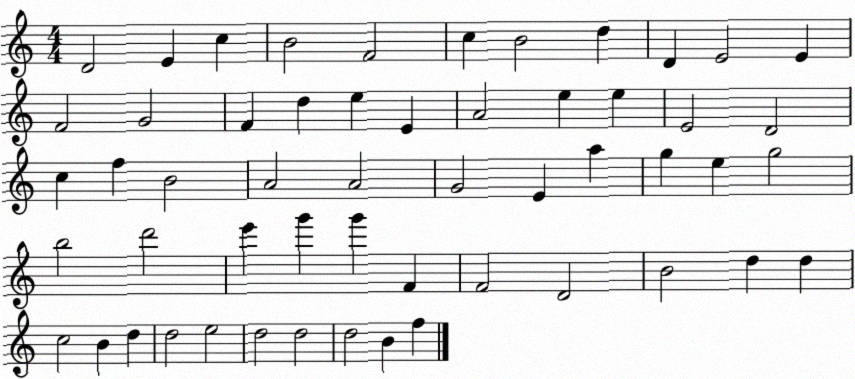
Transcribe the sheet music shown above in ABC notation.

X:1
T:
M:4/4
L:1/8
K:C
D4 E2 c2 | B4 F4 | c2 B4 d2 | D2 E4 E2 |
F4 G4 | F2 d2 e2 E2 | A4 e2 e2 | E4 D4 |
c2 f2 B4 | A4 A4 | G4 E2 a2 | g2 e2 g4 |
b4 d'4 | e'2 g'2 g'2 F2 | F4 D4 | B4 d2 d2 |
c4 B2 d2 | d4 e4 | d4 d4 | d4 B2 f2 |]